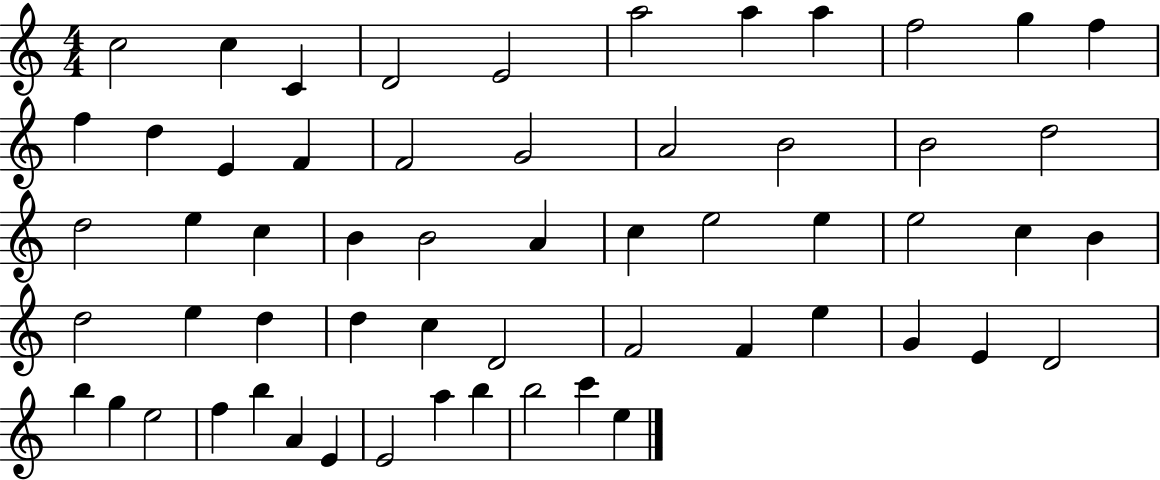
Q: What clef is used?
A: treble